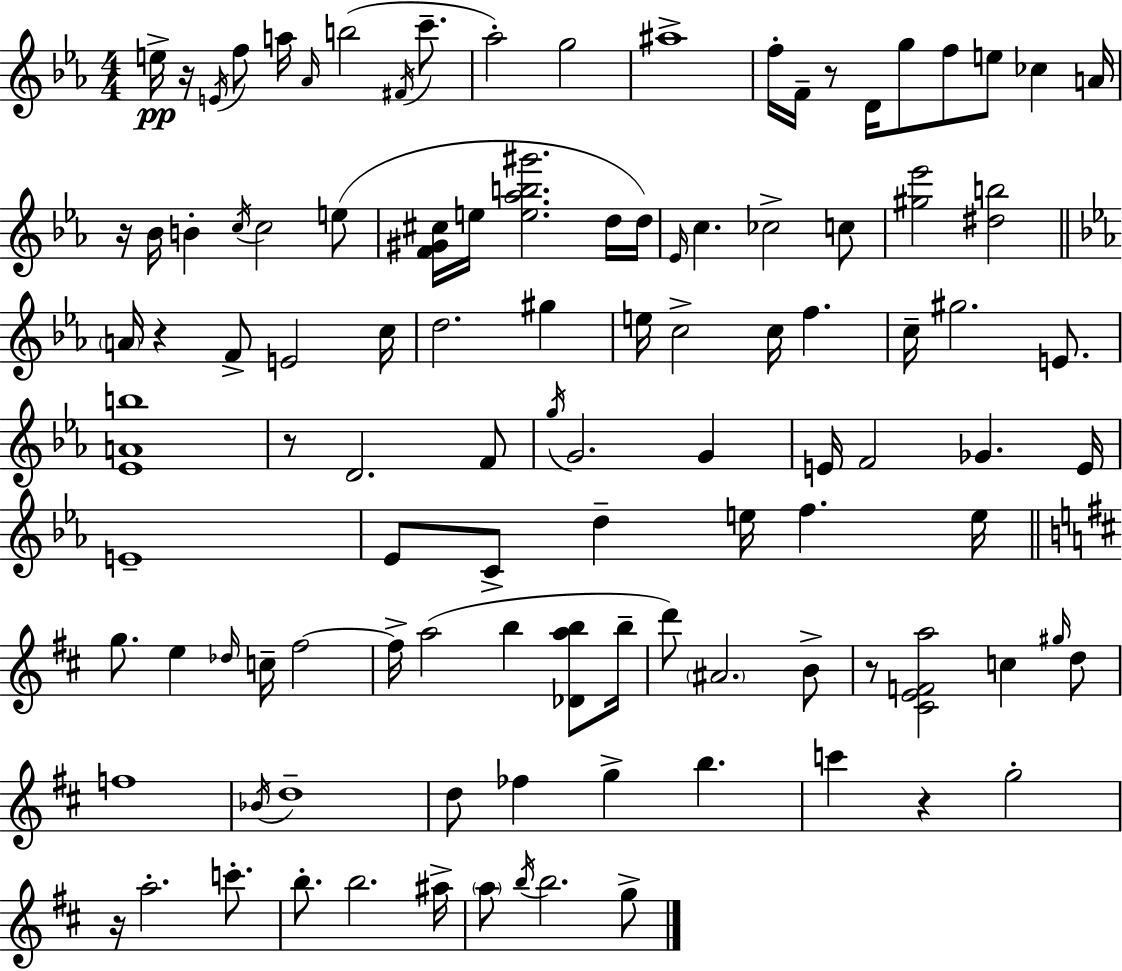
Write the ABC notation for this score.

X:1
T:
M:4/4
L:1/8
K:Eb
!pp!!accent!=e/2 z/2 {/=E/2} f =a/2 {_A/2} (=b4 {/^F/2} !tenuto!c'3/2 | .a4) g4 | !accent!^a8 | .f/2 !tenuto!F/2 z D/2 g f =e _c2 =A/2 |
z/2 B/2 .=B2 {/c/2} c4 (=e | [F^G^c]/2 =e/2 [=ea=b^g']6 d/2 d/2) | {E/2} c3 !accent!_c4 =c | [^ge']4 [^d=b]4 ||
K:Cm
=A/2 z2 !accent!F =E4 c/2 | d6 ^g2 | =e/2 !accent!c4 c/2 f3 | !tenuto!c/2 ^g6 =E3/2 |
[E=A=b]8 | z D6 F | {/g/2} G6 G2 | =E/2 F4 _G3 =E/2 |
!tenuto!=E8 | E !accent!C !tenuto!d2 =e/2 f3 =e/2 ||
K:Bm
g3/2 e2 {_d/2} !tenuto!=c/2 f4- | !accent!f/2 (a4 b2 [_Dab] !tenuto!b/2 | d') ^A6 !accent!B | z [CE=Fa]4 =c2 {^g/2} d |
=f8 | {/_B/2} !tenuto!d8 | d _f2 !accent!g2 b3 | =c'2 z2 .g4 |
z/2 .a6 .=c'3/2 | .b3/2 b6 !accent!^a/2 | a {/b/2} b6 !accent!g |]